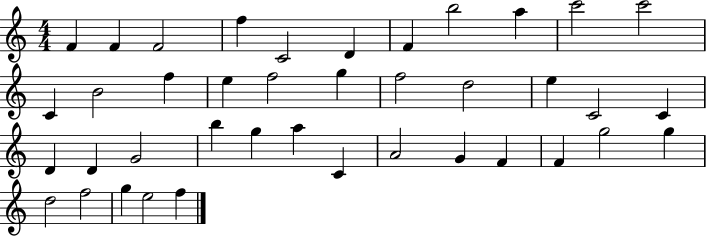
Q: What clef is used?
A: treble